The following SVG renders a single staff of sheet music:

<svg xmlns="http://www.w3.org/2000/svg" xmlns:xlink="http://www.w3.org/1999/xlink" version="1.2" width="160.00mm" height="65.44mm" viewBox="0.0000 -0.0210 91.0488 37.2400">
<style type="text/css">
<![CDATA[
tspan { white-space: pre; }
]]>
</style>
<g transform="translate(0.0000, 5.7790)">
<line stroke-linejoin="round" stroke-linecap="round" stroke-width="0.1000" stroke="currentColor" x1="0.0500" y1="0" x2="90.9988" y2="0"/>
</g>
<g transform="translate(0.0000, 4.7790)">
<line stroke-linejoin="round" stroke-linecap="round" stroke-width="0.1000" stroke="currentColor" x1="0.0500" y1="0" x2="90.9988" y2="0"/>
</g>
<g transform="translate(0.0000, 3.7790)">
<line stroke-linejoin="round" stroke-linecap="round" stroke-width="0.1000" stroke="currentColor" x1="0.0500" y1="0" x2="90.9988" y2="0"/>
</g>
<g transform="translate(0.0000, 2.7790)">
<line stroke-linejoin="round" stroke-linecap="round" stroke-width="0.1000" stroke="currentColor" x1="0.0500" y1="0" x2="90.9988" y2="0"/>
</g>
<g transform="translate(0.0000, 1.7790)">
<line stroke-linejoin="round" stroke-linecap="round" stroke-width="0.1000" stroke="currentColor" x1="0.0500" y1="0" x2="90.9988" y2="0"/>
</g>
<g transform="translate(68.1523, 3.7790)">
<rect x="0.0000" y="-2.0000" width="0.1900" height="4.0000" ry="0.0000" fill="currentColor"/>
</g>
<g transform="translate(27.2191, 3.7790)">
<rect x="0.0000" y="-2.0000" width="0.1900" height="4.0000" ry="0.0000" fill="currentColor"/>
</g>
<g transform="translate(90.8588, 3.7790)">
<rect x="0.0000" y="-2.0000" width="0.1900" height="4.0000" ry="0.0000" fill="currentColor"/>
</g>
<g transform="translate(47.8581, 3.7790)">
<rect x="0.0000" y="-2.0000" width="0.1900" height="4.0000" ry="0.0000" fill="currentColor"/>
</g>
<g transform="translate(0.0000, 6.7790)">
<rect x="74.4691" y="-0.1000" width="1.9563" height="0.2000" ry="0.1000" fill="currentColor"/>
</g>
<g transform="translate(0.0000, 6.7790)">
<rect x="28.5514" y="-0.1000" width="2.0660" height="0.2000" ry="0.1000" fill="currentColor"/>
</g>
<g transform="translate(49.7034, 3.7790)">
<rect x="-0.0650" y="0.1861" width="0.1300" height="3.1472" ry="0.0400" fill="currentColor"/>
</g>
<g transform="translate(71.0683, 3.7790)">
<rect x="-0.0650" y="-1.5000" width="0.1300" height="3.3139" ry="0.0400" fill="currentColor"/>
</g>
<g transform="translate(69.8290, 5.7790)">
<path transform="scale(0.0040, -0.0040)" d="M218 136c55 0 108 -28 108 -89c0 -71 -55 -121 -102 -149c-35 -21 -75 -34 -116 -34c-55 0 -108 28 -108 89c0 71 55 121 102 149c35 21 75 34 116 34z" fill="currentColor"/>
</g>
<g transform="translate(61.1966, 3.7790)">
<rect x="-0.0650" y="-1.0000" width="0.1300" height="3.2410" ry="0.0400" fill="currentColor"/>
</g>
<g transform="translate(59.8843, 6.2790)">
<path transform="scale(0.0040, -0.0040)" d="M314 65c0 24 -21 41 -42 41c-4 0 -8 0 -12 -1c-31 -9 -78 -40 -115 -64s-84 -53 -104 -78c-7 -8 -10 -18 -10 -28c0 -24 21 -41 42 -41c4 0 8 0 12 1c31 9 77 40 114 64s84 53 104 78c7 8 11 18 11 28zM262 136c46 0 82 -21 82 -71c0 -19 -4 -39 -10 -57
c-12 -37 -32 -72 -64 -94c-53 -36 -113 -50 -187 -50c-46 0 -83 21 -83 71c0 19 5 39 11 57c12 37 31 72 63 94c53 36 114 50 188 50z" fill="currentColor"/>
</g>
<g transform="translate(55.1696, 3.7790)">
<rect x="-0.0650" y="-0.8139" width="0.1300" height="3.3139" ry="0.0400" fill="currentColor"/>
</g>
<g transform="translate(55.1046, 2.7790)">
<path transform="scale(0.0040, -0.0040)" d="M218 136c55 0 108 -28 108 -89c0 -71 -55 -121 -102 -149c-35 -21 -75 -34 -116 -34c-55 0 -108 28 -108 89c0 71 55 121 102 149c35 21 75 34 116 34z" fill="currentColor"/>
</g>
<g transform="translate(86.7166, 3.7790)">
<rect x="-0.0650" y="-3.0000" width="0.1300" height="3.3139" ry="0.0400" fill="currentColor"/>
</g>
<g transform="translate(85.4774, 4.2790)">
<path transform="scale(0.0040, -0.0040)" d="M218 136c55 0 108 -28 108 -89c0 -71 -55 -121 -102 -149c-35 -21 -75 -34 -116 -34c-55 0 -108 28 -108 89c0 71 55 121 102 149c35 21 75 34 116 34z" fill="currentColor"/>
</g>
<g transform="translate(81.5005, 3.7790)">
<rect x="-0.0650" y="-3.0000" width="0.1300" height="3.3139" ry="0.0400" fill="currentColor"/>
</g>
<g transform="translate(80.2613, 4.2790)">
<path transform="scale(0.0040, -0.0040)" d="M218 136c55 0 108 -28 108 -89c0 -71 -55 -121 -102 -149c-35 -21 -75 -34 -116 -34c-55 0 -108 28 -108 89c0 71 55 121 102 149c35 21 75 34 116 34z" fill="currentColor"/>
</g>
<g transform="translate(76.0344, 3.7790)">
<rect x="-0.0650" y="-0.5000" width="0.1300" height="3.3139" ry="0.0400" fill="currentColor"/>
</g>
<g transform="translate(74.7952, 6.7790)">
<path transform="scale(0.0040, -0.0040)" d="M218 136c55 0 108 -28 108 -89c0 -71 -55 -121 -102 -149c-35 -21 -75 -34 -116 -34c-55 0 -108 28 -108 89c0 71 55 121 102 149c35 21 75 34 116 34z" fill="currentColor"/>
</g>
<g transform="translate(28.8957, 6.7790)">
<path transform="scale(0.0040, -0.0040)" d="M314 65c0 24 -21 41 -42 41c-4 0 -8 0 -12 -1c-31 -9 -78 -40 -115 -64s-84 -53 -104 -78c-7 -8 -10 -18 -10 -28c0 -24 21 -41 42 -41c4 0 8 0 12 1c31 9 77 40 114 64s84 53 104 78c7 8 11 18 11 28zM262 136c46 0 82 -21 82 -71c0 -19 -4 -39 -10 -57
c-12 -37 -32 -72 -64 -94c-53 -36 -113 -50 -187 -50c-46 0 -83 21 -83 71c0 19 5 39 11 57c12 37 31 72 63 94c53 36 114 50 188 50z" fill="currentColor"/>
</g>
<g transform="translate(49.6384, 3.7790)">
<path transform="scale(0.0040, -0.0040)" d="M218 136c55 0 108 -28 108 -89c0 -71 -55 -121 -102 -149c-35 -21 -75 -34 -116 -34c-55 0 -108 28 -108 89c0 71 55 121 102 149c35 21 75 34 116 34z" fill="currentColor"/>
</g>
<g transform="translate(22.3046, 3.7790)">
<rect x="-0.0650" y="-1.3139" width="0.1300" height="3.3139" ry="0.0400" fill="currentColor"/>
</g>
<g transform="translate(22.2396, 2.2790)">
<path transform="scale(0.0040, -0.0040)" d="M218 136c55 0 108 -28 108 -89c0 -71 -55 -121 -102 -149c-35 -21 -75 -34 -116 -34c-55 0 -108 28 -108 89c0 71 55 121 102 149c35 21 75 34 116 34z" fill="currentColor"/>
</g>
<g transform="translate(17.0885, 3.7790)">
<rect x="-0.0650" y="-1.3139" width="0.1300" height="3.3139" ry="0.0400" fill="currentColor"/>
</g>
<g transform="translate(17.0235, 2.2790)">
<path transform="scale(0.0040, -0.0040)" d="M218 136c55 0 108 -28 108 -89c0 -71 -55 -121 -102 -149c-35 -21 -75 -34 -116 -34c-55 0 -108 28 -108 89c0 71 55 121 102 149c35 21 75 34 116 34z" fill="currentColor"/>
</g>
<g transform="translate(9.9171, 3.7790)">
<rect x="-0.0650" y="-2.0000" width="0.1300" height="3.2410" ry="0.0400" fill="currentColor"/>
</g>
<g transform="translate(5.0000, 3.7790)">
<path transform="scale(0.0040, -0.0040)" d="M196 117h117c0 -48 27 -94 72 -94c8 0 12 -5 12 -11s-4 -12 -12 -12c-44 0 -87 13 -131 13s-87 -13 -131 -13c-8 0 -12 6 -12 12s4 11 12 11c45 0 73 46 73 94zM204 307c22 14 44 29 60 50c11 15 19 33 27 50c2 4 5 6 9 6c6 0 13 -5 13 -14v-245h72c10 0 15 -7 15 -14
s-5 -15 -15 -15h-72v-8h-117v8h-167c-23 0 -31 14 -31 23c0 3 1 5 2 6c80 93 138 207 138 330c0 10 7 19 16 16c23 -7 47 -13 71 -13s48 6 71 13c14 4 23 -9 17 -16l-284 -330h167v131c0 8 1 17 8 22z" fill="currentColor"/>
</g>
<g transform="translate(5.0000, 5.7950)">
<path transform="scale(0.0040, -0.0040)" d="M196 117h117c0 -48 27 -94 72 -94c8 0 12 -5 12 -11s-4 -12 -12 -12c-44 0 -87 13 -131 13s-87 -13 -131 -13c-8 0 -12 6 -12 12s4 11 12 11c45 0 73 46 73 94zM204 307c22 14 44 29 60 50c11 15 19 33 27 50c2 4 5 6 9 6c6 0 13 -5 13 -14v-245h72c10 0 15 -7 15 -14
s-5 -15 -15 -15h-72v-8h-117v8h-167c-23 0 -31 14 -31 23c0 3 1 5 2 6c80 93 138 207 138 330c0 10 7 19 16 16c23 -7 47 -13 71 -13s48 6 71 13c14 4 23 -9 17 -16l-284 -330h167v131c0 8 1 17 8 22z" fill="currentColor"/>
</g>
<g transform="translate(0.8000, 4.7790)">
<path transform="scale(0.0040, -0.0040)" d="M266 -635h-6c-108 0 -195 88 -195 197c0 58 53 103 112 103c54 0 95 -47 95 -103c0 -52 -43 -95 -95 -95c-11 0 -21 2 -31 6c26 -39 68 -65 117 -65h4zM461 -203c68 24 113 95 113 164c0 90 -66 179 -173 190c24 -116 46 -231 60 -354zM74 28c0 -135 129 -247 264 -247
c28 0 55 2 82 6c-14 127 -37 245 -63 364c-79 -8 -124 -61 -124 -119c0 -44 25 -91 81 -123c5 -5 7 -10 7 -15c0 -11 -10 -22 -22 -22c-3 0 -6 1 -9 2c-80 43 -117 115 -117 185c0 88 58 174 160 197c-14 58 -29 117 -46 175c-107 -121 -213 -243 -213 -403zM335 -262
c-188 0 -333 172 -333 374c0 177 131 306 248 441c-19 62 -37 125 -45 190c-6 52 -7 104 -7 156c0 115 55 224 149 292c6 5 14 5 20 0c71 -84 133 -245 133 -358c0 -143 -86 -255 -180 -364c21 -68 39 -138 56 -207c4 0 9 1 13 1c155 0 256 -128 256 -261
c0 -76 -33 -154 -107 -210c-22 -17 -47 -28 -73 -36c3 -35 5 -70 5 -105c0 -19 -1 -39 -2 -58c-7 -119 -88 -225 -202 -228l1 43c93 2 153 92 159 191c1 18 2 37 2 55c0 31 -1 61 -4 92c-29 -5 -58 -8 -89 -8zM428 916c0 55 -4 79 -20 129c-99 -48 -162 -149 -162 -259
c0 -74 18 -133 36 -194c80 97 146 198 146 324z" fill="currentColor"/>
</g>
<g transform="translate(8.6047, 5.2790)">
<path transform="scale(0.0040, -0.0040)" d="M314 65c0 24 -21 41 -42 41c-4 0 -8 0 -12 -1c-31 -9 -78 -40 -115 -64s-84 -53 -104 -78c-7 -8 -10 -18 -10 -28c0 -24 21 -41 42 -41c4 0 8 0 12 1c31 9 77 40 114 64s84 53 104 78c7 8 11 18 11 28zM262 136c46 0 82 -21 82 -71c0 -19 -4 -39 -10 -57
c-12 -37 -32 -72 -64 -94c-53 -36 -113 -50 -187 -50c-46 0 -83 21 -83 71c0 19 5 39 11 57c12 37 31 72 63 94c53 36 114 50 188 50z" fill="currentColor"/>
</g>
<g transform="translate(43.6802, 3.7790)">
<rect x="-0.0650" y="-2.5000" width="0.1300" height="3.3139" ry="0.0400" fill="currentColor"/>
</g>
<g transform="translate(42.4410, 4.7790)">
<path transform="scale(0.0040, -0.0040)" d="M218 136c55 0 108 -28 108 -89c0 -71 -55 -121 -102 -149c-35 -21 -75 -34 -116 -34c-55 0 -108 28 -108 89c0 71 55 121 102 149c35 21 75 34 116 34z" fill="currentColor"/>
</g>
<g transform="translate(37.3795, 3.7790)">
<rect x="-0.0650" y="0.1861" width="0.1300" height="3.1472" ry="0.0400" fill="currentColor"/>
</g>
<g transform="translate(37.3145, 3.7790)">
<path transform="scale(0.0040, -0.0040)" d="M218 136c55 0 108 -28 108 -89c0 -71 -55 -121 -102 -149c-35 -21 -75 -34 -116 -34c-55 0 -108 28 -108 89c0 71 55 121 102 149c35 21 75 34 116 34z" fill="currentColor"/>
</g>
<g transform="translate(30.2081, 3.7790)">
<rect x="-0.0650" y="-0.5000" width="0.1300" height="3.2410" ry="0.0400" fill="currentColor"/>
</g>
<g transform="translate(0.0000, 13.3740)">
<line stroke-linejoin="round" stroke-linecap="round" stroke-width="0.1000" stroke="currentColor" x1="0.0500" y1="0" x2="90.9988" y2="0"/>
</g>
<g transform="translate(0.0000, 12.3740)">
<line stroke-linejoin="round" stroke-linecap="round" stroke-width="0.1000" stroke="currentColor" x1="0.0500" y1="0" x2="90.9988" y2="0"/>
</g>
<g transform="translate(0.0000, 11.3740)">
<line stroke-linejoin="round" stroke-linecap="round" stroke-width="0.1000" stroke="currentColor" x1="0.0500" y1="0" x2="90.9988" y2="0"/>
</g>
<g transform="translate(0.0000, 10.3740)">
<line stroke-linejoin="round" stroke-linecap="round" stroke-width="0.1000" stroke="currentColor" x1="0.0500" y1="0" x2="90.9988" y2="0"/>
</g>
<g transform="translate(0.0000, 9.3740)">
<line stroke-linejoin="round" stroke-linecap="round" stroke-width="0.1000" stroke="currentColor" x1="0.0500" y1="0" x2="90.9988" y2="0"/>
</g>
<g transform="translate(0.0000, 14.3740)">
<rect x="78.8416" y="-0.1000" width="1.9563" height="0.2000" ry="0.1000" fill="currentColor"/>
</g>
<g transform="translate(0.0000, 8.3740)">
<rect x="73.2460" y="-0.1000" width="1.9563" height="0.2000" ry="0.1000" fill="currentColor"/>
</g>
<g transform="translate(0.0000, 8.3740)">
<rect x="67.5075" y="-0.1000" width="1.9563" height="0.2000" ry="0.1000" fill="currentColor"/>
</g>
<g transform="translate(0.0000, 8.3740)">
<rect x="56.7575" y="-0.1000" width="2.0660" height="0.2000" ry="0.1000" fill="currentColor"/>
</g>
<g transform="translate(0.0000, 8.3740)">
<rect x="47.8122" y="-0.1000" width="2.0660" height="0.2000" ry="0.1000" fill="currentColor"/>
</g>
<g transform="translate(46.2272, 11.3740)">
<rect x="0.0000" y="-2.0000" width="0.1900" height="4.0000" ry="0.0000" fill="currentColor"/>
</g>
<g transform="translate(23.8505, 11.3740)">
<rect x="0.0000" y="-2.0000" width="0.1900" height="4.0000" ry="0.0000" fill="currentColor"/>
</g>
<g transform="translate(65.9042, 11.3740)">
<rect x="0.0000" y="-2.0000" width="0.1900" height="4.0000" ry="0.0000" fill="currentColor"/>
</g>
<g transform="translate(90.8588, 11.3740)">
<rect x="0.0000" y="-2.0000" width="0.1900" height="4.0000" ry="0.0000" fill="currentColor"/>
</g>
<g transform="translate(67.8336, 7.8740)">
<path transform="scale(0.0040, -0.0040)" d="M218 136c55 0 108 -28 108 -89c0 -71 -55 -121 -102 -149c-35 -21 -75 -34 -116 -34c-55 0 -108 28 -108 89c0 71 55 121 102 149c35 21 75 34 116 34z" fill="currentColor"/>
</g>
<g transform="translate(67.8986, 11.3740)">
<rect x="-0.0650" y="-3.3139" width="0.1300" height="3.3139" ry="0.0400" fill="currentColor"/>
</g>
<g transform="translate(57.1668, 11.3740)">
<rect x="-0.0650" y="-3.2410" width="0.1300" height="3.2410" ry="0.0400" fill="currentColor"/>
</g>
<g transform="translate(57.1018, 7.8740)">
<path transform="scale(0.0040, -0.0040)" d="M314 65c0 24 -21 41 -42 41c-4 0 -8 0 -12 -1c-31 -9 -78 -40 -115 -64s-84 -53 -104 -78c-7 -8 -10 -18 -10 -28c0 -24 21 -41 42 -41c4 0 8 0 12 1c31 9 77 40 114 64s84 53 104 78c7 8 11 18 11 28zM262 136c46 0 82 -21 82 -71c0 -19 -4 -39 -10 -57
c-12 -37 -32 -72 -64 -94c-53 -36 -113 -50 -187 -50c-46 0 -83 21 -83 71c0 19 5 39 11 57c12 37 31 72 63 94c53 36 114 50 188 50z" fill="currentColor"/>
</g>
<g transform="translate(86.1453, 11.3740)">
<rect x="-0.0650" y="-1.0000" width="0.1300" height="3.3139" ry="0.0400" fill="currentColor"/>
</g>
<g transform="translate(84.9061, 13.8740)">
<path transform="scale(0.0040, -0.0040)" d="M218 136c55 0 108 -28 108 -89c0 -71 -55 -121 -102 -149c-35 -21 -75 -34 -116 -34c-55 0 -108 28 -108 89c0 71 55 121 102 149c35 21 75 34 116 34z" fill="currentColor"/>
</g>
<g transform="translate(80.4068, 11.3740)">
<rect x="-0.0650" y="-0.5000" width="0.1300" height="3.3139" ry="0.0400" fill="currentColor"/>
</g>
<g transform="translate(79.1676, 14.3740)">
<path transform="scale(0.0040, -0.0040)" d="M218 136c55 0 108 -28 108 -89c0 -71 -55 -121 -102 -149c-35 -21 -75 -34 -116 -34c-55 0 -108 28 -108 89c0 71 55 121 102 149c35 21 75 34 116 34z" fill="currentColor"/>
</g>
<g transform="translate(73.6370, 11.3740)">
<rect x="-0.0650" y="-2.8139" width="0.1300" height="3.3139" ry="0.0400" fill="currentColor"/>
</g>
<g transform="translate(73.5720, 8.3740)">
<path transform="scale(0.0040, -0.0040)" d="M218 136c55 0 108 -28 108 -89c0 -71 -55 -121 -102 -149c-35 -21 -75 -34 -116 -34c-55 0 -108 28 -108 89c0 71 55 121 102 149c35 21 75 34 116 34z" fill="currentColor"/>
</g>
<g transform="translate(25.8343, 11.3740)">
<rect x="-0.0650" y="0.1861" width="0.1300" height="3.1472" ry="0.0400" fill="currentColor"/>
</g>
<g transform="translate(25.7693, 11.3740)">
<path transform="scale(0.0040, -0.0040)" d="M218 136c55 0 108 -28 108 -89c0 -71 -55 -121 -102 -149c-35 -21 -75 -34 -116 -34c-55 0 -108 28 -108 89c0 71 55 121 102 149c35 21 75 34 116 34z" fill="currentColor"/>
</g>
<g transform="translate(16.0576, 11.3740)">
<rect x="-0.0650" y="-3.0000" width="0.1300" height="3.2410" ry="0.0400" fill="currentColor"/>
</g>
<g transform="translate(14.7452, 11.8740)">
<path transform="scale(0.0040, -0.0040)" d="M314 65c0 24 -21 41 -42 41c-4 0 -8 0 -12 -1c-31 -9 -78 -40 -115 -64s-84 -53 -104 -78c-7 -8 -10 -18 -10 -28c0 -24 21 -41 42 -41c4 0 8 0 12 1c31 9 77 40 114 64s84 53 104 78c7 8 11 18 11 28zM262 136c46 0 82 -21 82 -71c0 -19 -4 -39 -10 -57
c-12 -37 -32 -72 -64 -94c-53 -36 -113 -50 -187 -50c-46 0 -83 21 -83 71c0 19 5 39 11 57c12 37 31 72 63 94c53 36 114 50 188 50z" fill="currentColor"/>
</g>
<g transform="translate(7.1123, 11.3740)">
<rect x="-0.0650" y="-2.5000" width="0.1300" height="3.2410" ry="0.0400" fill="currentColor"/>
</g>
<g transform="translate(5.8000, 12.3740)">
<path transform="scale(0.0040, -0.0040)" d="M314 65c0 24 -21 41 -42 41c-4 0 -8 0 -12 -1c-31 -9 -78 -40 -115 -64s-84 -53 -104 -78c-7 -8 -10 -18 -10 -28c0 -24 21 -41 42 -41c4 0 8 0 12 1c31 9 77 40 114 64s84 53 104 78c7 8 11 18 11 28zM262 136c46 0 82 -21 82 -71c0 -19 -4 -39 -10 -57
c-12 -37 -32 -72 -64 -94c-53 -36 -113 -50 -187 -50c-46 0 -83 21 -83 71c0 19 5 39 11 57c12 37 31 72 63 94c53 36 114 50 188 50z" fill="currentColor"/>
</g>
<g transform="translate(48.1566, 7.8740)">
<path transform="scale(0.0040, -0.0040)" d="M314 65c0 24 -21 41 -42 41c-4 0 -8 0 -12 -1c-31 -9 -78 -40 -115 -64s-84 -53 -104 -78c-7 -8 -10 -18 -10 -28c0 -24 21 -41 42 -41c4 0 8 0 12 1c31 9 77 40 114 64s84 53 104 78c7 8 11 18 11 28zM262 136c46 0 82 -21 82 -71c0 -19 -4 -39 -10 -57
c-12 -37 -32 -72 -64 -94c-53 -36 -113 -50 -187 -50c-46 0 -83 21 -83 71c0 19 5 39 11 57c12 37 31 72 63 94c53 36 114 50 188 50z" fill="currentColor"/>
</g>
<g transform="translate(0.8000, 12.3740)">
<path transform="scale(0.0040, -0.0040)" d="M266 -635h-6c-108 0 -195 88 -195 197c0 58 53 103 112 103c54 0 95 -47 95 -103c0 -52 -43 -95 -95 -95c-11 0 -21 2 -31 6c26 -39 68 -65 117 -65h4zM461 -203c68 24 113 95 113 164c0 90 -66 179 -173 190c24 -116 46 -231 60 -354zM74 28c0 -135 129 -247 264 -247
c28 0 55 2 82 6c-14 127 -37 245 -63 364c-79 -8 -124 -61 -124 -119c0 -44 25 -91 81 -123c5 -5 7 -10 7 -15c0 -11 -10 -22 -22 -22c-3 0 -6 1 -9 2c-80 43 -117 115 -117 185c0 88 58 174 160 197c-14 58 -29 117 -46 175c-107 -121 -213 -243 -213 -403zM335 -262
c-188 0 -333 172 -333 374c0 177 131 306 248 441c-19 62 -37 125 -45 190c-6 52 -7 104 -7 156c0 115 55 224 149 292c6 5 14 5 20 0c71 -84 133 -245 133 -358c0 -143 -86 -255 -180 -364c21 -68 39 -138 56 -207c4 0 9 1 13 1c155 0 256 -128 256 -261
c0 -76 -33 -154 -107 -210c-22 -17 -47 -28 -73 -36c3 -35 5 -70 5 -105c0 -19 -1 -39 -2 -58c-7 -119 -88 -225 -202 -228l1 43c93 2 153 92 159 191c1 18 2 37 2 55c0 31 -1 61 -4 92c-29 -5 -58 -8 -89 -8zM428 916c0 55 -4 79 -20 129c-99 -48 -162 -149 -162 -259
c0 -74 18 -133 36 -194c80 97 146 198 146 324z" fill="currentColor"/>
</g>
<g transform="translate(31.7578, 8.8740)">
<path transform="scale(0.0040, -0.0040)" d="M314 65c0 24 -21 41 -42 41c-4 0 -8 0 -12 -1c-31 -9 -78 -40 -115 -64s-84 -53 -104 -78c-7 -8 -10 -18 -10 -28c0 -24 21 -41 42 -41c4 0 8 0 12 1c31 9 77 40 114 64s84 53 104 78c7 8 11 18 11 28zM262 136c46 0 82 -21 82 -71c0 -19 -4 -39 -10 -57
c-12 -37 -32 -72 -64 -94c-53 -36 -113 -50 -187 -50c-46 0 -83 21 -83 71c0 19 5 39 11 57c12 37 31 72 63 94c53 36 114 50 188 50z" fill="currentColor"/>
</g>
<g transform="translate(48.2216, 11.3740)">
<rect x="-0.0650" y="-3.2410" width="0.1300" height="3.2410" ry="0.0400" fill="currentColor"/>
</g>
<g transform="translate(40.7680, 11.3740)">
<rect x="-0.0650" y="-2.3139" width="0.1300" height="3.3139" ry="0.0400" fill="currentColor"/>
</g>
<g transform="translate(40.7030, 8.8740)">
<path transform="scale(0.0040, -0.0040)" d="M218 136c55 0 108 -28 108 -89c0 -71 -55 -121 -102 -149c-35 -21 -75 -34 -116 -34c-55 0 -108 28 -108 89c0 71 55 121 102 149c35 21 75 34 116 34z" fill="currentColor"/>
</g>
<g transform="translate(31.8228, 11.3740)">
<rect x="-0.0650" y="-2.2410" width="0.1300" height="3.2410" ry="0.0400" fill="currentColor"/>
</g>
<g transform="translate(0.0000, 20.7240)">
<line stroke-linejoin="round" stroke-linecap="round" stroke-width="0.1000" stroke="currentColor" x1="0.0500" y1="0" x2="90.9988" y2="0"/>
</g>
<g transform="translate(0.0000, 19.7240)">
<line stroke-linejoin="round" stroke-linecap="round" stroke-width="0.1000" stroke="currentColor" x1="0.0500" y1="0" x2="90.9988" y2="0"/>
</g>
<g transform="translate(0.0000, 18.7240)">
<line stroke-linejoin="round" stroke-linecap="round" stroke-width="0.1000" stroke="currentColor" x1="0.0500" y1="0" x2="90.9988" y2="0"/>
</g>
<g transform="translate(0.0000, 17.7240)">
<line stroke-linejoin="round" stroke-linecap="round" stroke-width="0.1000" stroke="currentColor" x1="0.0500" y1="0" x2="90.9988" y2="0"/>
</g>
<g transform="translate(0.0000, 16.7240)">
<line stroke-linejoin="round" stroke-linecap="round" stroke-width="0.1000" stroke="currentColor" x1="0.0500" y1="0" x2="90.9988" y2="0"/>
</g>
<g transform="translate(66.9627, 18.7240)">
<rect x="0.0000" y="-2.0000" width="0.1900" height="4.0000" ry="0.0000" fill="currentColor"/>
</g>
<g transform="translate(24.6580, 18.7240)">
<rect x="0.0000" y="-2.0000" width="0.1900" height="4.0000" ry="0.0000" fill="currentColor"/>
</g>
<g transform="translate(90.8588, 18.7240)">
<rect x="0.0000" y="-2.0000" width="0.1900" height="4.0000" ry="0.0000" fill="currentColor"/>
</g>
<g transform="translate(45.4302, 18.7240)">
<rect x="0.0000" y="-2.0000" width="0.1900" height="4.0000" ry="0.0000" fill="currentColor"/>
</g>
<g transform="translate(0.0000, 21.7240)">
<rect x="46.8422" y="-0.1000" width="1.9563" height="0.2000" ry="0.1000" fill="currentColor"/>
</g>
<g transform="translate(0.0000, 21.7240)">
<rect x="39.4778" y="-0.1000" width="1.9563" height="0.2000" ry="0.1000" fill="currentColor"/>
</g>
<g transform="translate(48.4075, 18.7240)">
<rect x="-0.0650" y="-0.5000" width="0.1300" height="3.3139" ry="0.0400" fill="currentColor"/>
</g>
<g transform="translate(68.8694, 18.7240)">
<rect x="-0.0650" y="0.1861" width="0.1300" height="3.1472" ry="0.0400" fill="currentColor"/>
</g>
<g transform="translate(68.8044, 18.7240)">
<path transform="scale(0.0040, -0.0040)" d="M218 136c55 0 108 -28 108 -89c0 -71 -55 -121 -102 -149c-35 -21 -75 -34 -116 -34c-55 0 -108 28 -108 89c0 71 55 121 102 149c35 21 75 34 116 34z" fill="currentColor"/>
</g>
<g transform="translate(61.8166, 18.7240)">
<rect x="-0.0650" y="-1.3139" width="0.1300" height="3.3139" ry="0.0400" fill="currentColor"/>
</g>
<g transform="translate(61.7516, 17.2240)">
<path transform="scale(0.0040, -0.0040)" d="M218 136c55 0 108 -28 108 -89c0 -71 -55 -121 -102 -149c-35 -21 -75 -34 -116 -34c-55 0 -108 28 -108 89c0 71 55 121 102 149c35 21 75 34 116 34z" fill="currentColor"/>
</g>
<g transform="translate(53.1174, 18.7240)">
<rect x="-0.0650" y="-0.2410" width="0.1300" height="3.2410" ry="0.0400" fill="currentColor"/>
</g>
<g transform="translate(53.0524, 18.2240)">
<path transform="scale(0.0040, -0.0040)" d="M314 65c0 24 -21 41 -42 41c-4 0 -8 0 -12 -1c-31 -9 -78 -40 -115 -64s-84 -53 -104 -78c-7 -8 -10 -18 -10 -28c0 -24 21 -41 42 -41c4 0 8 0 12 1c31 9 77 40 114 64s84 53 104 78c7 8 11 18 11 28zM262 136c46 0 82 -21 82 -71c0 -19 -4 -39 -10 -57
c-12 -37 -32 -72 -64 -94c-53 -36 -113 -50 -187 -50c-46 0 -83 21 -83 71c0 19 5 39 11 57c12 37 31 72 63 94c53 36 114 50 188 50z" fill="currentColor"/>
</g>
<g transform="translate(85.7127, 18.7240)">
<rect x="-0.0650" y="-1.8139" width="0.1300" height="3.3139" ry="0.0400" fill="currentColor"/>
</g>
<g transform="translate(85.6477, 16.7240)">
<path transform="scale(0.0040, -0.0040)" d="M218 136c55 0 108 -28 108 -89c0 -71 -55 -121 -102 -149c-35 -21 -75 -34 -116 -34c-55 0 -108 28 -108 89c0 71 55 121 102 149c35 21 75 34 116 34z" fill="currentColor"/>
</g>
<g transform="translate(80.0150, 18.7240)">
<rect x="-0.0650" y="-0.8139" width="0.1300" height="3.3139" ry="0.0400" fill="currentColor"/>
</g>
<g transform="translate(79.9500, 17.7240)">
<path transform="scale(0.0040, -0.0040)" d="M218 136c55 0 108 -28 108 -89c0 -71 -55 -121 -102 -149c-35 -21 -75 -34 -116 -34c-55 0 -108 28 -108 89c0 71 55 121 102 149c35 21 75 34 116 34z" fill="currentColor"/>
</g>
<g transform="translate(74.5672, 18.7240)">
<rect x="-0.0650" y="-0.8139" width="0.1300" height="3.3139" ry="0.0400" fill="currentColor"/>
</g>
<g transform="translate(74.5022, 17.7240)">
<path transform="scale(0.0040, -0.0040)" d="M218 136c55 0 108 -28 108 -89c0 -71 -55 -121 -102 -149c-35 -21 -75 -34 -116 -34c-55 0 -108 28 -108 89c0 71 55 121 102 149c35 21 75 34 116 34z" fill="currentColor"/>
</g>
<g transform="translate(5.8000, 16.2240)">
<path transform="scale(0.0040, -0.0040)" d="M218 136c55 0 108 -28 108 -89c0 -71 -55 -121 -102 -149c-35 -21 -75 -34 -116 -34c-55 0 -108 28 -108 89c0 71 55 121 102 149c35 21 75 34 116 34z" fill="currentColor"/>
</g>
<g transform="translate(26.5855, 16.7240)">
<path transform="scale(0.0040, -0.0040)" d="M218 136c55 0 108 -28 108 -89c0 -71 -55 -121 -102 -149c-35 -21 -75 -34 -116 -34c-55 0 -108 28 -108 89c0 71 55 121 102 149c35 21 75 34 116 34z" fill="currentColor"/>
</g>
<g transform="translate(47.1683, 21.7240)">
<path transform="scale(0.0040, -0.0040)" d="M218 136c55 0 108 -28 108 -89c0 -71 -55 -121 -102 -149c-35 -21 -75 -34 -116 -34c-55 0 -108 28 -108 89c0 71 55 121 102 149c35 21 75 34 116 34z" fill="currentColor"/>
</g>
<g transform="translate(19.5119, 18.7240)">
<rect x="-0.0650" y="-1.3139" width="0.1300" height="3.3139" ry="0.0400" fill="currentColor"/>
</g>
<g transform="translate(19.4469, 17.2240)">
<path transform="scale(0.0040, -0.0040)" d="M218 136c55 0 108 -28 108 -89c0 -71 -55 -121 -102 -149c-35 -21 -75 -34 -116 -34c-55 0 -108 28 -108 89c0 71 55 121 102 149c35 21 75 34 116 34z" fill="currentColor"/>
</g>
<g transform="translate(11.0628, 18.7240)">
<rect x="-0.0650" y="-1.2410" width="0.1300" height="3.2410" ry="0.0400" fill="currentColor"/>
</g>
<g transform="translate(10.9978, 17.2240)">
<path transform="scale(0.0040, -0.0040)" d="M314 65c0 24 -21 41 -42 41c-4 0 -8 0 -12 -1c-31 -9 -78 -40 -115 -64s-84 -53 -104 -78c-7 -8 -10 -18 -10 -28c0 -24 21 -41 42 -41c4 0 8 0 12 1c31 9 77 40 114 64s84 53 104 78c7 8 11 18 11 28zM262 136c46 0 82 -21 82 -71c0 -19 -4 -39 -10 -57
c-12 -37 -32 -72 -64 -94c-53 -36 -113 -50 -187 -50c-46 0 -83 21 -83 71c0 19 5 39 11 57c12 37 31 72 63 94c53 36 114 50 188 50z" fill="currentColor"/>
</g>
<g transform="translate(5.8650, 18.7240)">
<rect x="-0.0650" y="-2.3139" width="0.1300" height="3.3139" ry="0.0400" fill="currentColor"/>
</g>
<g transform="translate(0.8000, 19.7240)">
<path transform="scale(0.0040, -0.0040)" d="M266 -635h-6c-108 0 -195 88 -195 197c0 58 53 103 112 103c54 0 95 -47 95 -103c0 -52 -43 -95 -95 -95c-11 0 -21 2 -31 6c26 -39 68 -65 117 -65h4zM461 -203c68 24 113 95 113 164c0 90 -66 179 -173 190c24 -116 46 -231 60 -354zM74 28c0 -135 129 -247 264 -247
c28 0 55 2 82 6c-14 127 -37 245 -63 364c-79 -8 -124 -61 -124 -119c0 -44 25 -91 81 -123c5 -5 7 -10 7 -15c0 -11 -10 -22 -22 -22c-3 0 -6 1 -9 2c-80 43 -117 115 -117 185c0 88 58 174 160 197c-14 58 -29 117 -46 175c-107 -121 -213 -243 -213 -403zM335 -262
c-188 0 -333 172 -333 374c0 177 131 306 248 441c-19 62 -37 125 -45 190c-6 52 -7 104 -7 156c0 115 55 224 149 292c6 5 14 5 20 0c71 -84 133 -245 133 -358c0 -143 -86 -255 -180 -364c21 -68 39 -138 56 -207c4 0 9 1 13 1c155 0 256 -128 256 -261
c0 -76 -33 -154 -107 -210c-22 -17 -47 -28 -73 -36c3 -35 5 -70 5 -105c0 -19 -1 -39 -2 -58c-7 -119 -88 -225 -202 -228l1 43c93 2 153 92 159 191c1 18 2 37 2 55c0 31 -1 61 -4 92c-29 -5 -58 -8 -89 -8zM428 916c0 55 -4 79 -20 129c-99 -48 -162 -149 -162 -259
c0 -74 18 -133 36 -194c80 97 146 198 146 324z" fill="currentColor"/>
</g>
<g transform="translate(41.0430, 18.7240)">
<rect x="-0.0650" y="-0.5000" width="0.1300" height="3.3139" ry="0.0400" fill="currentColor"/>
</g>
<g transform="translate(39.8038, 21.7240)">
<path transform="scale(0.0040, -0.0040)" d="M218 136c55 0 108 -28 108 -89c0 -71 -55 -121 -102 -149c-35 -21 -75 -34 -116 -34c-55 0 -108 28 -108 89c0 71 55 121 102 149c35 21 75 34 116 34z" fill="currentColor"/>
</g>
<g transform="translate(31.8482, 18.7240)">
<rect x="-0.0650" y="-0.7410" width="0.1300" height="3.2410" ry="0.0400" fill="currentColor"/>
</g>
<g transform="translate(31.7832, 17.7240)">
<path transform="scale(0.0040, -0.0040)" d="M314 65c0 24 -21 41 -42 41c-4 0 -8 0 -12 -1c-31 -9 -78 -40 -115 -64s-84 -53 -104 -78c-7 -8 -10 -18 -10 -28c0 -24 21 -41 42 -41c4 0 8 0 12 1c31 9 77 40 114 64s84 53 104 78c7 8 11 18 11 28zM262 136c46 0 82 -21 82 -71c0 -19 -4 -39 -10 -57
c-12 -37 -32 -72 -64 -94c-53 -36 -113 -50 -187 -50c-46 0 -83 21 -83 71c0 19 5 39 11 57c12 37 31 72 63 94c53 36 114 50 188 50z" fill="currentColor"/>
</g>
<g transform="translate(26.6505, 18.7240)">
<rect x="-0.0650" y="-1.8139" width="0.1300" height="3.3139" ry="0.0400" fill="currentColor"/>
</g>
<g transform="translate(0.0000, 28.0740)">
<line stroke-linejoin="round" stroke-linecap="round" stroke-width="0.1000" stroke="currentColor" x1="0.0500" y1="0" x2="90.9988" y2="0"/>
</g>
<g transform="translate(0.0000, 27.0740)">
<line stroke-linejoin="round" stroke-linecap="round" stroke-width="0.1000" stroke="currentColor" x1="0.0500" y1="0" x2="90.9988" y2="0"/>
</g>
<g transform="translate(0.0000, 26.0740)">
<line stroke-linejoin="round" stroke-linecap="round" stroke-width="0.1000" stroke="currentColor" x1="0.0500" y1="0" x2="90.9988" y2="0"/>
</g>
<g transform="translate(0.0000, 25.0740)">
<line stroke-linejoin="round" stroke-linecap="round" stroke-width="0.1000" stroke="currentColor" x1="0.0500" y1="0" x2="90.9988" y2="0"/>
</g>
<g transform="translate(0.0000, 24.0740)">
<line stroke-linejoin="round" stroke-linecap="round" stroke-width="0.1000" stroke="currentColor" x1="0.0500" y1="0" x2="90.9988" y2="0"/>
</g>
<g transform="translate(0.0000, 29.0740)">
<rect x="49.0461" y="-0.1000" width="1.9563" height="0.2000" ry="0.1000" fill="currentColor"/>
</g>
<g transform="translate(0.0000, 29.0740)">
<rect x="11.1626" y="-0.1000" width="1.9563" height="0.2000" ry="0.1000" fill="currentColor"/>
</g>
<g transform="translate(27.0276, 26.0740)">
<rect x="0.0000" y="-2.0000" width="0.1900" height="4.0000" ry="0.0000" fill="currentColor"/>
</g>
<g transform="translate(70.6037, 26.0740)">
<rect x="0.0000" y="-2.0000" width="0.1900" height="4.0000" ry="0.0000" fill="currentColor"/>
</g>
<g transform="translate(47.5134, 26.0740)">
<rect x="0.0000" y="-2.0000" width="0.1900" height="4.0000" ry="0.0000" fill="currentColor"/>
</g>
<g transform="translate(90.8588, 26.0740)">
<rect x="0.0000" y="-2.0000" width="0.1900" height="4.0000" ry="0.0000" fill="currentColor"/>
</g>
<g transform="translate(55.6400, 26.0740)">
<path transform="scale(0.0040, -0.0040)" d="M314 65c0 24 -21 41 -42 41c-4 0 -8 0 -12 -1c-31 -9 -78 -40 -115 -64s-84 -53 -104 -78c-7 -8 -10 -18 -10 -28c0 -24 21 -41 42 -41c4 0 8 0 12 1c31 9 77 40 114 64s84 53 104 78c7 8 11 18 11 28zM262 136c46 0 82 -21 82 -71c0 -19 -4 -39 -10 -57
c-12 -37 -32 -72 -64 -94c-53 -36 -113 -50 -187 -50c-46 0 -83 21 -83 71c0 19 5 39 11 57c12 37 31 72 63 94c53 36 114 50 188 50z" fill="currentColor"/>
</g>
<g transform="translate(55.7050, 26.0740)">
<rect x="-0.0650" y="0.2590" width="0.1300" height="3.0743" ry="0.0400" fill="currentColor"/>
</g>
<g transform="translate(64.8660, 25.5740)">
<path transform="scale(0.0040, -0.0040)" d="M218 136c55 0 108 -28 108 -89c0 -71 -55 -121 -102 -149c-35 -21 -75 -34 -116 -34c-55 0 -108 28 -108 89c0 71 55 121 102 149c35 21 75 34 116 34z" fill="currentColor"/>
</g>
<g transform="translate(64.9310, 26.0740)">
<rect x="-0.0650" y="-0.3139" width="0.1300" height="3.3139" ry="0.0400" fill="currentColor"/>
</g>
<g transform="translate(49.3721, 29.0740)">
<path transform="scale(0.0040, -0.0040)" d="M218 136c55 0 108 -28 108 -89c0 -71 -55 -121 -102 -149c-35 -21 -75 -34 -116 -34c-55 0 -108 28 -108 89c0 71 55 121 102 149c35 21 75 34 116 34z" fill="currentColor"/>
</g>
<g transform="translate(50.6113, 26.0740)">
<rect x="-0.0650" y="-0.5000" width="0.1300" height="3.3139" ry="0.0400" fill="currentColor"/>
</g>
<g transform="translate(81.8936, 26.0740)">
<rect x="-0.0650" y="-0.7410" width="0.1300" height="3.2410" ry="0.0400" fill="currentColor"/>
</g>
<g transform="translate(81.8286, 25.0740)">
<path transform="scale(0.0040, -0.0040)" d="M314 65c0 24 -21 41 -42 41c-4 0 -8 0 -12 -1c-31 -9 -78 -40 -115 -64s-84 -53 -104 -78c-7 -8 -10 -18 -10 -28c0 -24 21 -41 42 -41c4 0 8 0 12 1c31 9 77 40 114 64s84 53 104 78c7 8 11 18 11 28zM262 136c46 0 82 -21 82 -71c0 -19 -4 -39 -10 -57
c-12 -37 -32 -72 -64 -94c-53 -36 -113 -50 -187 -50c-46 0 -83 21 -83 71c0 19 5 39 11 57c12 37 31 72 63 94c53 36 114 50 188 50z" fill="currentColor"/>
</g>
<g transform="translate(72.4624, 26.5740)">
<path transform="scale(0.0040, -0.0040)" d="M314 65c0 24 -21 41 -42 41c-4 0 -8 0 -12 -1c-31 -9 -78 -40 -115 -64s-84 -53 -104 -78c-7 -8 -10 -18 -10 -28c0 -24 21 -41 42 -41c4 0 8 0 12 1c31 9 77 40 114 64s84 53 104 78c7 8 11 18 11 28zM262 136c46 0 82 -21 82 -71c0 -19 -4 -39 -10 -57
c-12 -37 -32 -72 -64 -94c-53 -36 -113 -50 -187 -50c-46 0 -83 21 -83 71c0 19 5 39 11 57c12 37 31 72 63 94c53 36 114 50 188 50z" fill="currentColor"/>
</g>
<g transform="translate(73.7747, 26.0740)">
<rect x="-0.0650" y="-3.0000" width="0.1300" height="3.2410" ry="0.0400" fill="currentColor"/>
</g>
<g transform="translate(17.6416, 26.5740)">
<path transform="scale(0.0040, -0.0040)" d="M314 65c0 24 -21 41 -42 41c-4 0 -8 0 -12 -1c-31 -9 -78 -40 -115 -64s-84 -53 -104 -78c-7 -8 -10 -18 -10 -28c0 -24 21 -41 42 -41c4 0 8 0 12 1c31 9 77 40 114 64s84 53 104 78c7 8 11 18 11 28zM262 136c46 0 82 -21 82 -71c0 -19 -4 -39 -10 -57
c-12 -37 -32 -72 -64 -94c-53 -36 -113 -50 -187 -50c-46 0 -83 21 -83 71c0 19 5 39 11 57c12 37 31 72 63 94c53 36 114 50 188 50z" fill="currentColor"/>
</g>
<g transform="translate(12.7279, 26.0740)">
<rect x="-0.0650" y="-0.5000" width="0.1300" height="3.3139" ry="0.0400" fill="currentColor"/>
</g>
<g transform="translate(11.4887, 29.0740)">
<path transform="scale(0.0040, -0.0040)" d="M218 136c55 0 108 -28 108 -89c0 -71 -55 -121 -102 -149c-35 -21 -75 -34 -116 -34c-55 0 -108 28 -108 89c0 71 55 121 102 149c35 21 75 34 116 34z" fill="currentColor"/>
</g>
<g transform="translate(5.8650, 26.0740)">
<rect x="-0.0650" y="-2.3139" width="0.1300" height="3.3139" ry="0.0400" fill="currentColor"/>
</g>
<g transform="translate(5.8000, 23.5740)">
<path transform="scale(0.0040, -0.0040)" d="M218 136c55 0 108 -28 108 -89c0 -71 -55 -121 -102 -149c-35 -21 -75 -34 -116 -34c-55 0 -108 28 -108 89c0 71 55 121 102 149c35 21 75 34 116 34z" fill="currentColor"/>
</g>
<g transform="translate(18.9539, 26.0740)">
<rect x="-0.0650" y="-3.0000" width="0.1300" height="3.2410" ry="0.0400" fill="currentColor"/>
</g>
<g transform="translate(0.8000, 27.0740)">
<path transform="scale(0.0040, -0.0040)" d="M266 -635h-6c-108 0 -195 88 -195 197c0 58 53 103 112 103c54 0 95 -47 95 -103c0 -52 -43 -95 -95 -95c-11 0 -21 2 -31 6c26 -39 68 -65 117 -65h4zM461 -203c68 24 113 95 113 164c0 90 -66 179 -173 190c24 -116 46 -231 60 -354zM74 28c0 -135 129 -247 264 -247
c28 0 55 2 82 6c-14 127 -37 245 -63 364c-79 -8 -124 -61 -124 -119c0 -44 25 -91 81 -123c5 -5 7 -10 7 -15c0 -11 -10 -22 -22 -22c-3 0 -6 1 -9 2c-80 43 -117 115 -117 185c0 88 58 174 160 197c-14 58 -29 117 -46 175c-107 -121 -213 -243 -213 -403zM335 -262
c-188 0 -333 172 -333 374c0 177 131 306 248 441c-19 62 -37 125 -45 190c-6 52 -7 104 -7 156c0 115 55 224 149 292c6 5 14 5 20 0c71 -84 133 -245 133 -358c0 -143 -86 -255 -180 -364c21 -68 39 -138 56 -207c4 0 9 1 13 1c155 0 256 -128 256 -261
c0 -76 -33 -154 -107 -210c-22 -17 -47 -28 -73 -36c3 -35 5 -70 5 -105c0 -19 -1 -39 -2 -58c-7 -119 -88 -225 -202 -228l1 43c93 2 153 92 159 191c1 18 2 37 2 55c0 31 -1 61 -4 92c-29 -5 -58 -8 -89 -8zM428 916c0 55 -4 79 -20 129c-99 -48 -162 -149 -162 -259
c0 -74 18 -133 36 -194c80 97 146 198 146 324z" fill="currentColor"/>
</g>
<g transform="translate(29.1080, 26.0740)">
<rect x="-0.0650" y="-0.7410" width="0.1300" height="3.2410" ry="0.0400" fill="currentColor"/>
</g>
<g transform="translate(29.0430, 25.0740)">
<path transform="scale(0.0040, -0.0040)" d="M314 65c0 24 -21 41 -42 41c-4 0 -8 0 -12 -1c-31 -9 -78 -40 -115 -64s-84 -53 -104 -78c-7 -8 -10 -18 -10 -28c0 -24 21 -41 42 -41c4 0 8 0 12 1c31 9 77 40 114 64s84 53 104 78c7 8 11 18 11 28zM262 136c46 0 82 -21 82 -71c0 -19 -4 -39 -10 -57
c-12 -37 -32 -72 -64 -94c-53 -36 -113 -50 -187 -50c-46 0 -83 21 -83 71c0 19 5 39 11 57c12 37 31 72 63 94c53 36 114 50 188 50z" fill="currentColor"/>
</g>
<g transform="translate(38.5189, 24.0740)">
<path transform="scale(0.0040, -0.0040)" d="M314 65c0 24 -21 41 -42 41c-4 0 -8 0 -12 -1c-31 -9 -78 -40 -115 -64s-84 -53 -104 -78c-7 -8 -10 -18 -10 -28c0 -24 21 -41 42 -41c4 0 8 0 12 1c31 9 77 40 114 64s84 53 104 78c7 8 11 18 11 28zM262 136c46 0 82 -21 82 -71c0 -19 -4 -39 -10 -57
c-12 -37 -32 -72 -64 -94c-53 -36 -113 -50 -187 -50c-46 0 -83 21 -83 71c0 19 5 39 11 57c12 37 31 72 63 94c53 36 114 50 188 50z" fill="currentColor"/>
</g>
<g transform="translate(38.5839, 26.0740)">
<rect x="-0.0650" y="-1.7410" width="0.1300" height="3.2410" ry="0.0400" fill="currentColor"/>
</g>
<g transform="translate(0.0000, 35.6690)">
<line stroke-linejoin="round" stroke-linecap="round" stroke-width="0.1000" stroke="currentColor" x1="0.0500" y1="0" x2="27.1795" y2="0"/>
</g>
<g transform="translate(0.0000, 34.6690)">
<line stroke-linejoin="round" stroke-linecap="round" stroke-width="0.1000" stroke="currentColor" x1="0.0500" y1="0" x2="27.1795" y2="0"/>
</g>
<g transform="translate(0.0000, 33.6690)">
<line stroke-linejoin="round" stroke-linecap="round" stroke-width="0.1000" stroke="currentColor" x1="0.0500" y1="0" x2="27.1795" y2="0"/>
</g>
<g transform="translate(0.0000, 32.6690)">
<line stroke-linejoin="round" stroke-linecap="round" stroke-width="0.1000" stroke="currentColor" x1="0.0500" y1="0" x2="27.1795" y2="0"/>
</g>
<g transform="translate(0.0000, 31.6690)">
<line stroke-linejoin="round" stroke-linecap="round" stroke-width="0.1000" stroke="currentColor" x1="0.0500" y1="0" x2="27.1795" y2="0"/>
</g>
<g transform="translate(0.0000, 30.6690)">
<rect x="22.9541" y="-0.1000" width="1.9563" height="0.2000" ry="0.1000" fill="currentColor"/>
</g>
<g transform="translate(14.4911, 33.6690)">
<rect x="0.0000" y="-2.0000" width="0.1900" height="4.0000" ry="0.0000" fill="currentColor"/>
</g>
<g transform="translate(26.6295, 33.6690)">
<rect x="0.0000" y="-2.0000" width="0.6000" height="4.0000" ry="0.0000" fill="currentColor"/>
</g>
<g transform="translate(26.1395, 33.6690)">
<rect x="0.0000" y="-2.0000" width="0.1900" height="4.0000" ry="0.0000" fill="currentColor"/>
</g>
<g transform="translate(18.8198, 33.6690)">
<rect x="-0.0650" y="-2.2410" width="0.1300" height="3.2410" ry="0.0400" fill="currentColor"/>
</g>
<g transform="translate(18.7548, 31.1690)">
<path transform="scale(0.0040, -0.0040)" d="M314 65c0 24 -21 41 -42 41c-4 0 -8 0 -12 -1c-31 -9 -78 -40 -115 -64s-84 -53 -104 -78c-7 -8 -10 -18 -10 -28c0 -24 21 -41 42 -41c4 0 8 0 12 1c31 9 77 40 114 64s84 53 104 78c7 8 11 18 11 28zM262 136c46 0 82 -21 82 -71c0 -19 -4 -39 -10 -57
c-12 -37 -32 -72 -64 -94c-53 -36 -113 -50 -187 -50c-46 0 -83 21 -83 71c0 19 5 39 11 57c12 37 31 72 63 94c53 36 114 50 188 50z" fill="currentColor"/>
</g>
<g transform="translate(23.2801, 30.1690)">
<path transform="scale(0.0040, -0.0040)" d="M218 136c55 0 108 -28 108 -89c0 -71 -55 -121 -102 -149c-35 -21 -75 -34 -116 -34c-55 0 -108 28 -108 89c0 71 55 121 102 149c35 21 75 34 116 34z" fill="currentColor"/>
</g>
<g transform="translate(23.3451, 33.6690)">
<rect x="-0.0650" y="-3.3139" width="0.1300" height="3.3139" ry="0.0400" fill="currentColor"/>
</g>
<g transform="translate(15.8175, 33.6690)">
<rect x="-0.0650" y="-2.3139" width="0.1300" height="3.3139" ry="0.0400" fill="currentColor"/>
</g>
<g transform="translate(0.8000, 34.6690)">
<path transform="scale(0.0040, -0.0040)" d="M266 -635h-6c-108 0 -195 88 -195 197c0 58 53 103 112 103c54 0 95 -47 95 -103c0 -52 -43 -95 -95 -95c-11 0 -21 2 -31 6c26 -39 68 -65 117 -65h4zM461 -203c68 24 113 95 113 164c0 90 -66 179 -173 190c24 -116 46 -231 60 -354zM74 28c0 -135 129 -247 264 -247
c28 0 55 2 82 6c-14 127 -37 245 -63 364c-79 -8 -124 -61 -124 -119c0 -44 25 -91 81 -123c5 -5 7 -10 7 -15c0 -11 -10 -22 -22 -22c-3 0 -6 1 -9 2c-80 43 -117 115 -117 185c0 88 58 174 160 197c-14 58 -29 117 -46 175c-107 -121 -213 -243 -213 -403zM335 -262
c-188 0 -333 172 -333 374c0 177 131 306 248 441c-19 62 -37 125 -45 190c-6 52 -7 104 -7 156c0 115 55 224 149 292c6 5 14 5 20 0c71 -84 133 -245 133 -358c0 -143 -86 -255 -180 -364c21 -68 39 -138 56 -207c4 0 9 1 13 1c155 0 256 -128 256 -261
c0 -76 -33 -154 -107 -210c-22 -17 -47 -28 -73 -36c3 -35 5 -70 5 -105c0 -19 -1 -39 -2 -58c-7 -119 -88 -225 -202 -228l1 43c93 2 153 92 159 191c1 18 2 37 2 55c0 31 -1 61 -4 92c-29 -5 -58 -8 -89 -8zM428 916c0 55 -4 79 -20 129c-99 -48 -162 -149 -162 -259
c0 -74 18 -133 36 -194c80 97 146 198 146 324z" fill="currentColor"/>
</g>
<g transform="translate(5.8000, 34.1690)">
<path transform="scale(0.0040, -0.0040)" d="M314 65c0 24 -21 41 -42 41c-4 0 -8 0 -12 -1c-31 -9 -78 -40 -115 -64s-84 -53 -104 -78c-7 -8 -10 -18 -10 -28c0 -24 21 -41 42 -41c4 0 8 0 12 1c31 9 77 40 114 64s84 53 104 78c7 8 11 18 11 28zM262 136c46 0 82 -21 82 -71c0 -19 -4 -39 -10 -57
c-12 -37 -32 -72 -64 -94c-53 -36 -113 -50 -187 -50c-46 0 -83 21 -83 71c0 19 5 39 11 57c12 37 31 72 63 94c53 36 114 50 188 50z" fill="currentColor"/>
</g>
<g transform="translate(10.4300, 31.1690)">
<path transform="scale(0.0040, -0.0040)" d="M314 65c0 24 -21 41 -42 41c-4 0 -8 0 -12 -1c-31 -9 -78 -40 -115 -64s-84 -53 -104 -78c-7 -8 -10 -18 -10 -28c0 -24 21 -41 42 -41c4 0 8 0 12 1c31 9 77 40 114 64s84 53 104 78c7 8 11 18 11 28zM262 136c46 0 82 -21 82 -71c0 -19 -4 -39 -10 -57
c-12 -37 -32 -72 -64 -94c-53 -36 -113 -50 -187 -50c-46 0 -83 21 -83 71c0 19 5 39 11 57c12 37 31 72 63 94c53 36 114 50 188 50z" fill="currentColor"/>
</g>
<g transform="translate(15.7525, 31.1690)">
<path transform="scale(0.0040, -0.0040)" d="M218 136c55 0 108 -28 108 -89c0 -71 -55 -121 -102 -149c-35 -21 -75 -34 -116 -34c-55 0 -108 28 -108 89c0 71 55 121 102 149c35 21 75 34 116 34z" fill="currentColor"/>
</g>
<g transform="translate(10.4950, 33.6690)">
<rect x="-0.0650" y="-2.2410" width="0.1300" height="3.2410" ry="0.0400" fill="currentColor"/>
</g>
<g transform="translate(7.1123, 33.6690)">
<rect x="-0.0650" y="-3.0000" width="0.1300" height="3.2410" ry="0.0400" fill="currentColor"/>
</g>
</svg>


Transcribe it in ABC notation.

X:1
T:
M:4/4
L:1/8
K:C
F4 e2 e2 | C4 B2 G2 | B2 d2 D4 | E2 C2 A2 A2 |
G4 A4 | B2 g4 g2 | b4 b4 | b2 a2 C2 D2 |
g2 e4 e2 | f2 d4 C2 | C2 c4 e2 | B2 d2 d2 f2 |
g2 C2 A4 | d4 f4 | C2 B4 c2 | A4 d4 |
A4 g4 | g2 g4 b2 |]